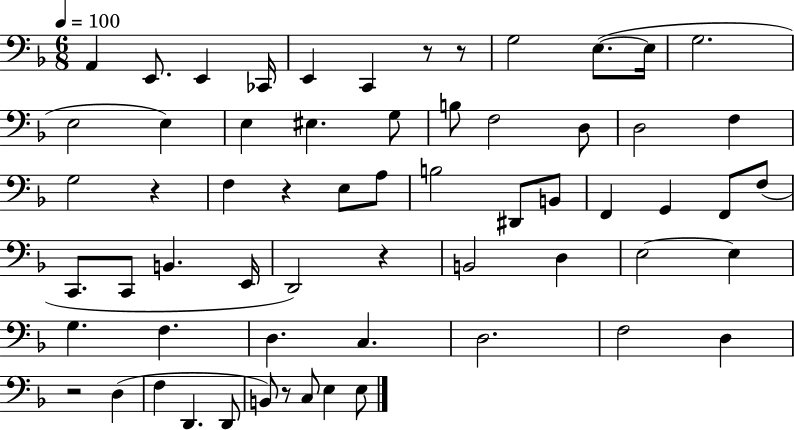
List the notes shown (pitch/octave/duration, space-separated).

A2/q E2/e. E2/q Cb2/s E2/q C2/q R/e R/e G3/h E3/e. E3/s G3/h. E3/h E3/q E3/q E#3/q. G3/e B3/e F3/h D3/e D3/h F3/q G3/h R/q F3/q R/q E3/e A3/e B3/h D#2/e B2/e F2/q G2/q F2/e F3/e C2/e. C2/e B2/q. E2/s D2/h R/q B2/h D3/q E3/h E3/q G3/q. F3/q. D3/q. C3/q. D3/h. F3/h D3/q R/h D3/q F3/q D2/q. D2/e B2/e R/e C3/e E3/q E3/e